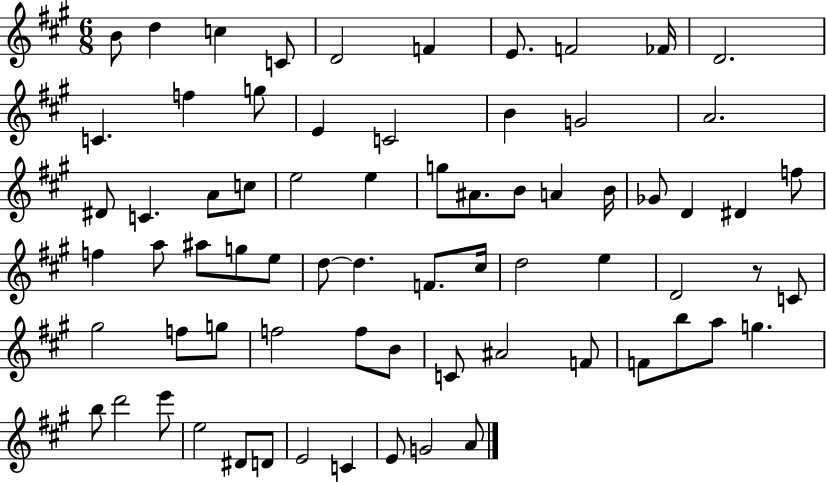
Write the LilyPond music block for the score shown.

{
  \clef treble
  \numericTimeSignature
  \time 6/8
  \key a \major
  b'8 d''4 c''4 c'8 | d'2 f'4 | e'8. f'2 fes'16 | d'2. | \break c'4. f''4 g''8 | e'4 c'2 | b'4 g'2 | a'2. | \break dis'8 c'4. a'8 c''8 | e''2 e''4 | g''8 ais'8. b'8 a'4 b'16 | ges'8 d'4 dis'4 f''8 | \break f''4 a''8 ais''8 g''8 e''8 | d''8~ d''4. f'8. cis''16 | d''2 e''4 | d'2 r8 c'8 | \break gis''2 f''8 g''8 | f''2 f''8 b'8 | c'8 ais'2 f'8 | f'8 b''8 a''8 g''4. | \break b''8 d'''2 e'''8 | e''2 dis'8 d'8 | e'2 c'4 | e'8 g'2 a'8 | \break \bar "|."
}